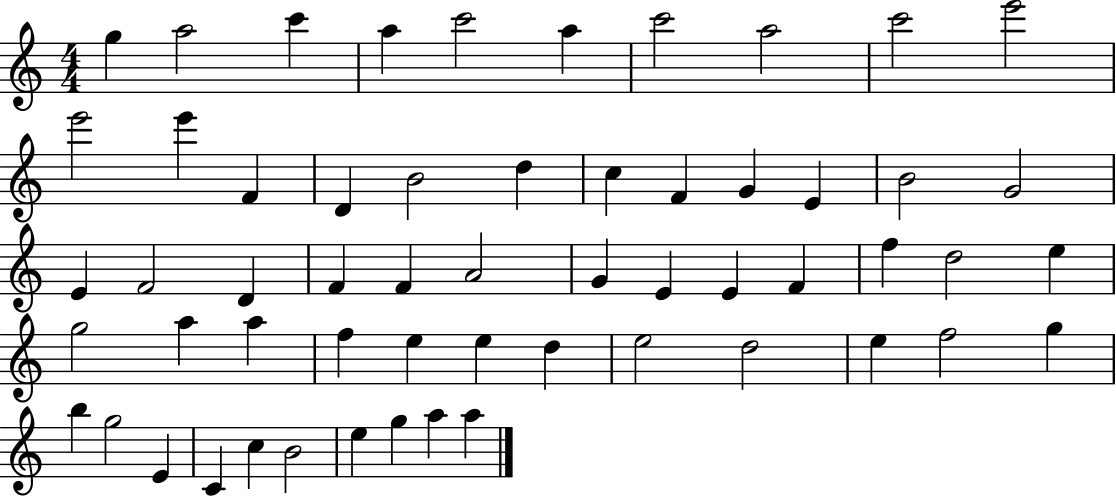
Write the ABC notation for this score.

X:1
T:
M:4/4
L:1/8
K:C
g2 a4 c'2 | a2 c'4 a2 | c'4 a4 | c'4 e'4 |
e'4 e'2 F2 | D2 B4 d2 | c2 F2 G2 E2 | B4 G4 |
E2 F4 D2 | F2 F2 A4 | G2 E2 E2 F2 | f2 d4 e2 |
g4 a2 a2 | f2 e2 e2 d2 | e4 d4 | e2 f4 g2 |
b2 g4 E2 | C2 c2 B4 | e2 g2 a2 a2 |]